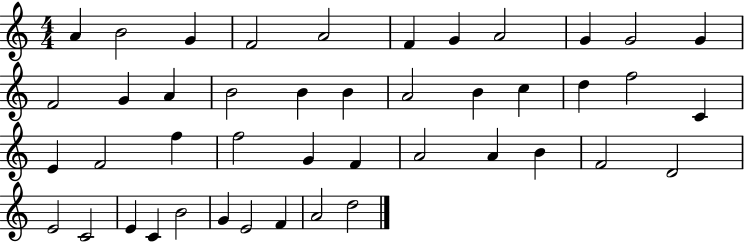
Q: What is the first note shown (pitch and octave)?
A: A4